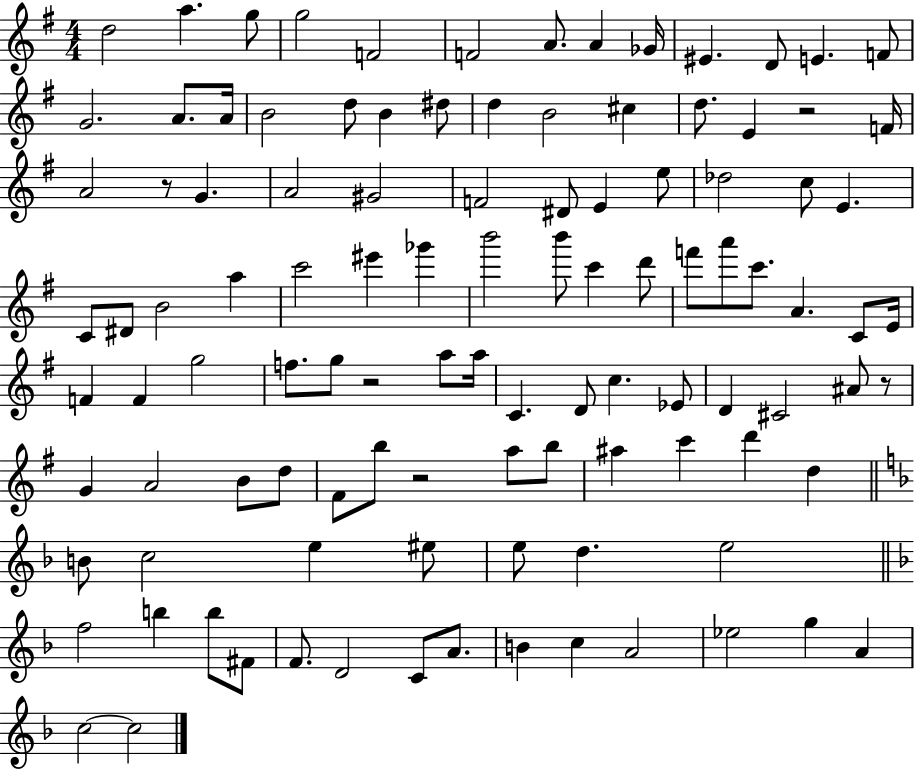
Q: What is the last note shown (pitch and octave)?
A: C5